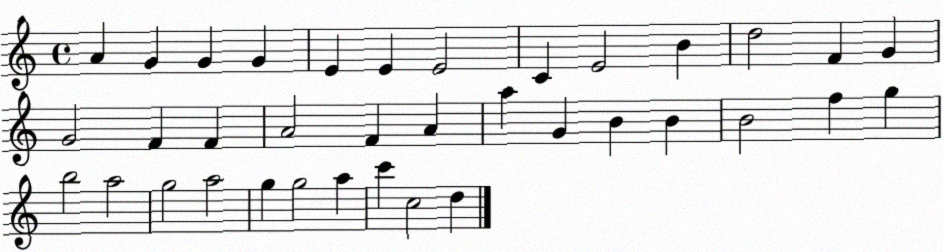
X:1
T:
M:C
L:1/8
K:C
A2 G2 G2 G2 | E2 E2 E4 | C2 E4 B2 | d4 F2 G2 |
G4 F2 F2 | A4 F2 A2 | a2 G2 B2 B2 | B4 f2 g2 |
b4 a4 | g4 a4 | g2 g4 a2 | c'2 c4 d2 |]